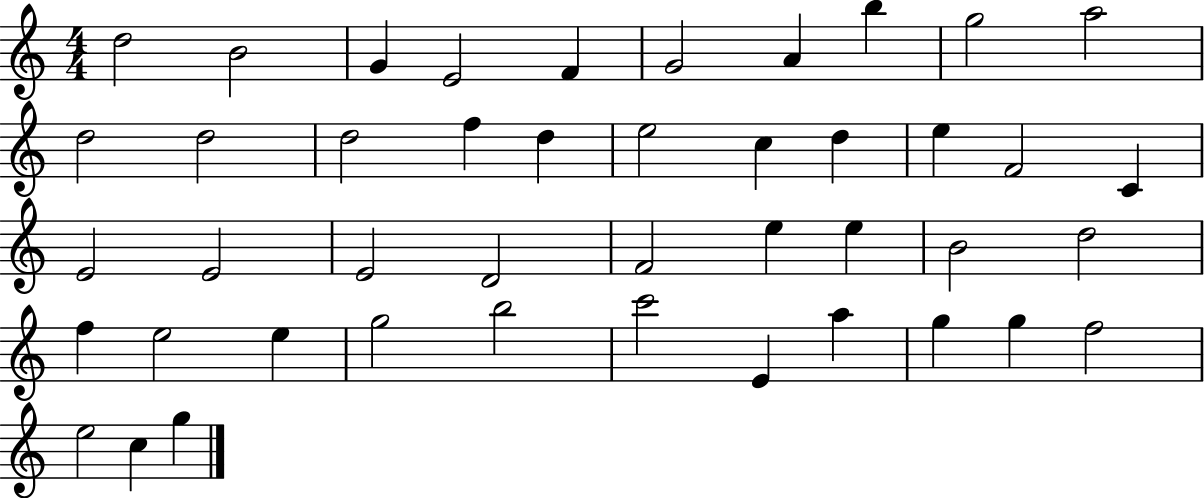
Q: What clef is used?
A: treble